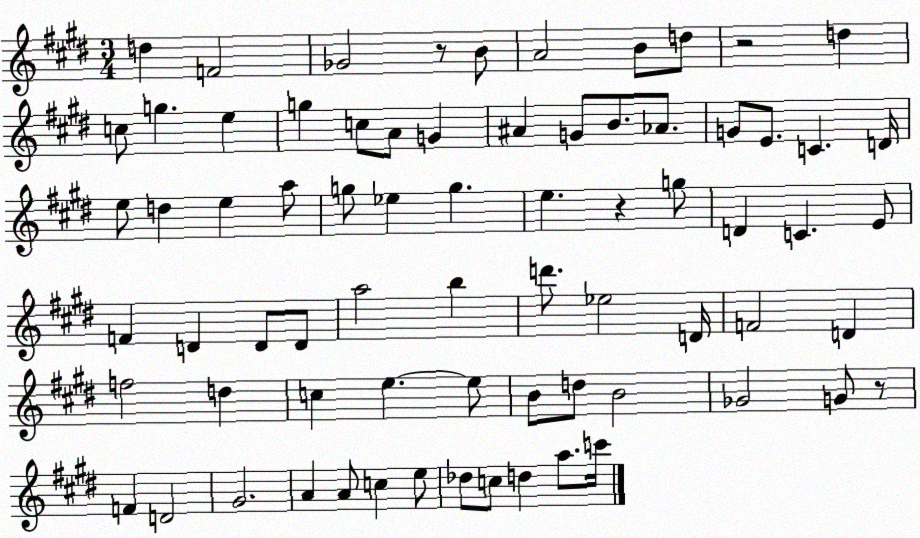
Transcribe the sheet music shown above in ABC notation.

X:1
T:
M:3/4
L:1/8
K:E
=d2 =F4 | _G4 z B | A4 B =d | z4 =d2 |
=c =g3 e2 | =g2 =c A =G2 | ^A2 =G B3/2 _A3/2 | =G E3/2 =C3 =D/2 |
e =d2 e2 a | =g _e2 =g3 | e3 z2 =g | =D2 =C3 E |
=F2 =D2 =D =D | a4 b2 | =d'3/2 _e4 =D/2 | =F4 =D2 |
=f4 =d2 | =c2 e3- e | B =d B4 | _G4 =G z |
=F2 =D4 | G6 | A2 A =c2 e | _d =c =d2 a3/2 =c'/2 |]